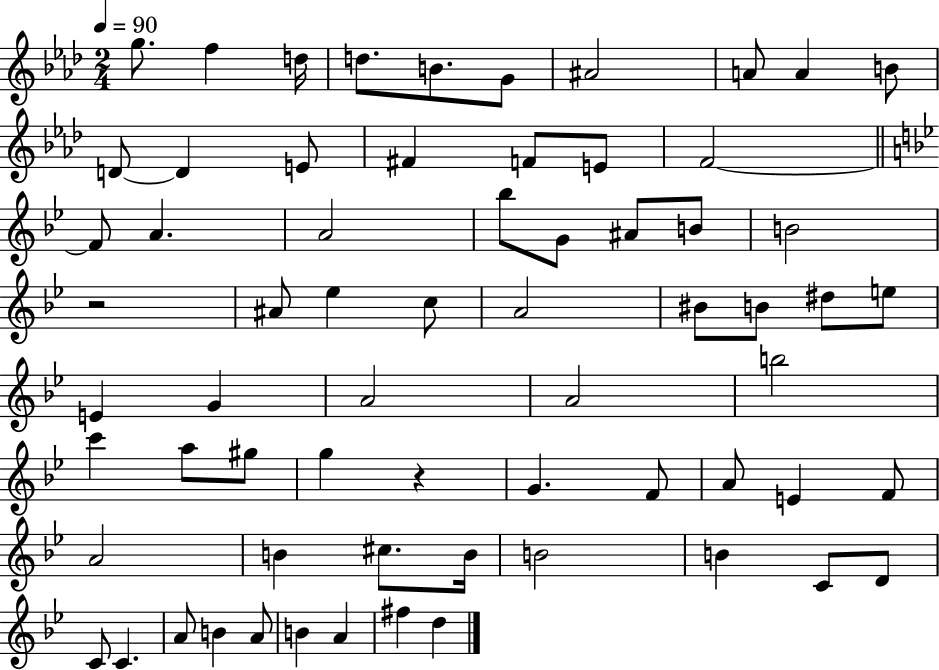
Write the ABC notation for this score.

X:1
T:
M:2/4
L:1/8
Q:1/4=90
K:Ab
g3/2 f2 =d/2 | =d3/2 =B3/2 G | ^A4 | =A =A2 =B |
=D- =D2 =E | ^F2 =F =E | F4- ||
K:Bb
F A3 | A4 | b G ^A =B | =B4 |
z4 | ^A e2 c | A4 | ^B =B ^d =e |
=E2 G2 | A4 | A4 | =b4 |
c'2 a ^g | g2 z2 | G3 F | A =E2 F |
A4 | =B2 ^c3/2 =B/2 | =B4 | =B2 C D |
C C3 | A =B2 A | =B2 A2 | ^f2 d2 |]